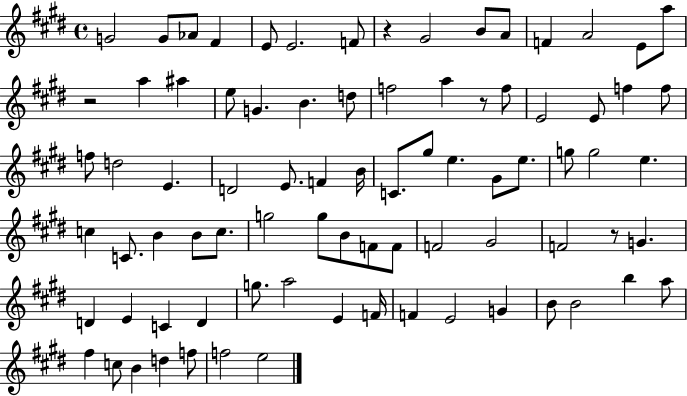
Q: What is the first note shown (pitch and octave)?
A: G4